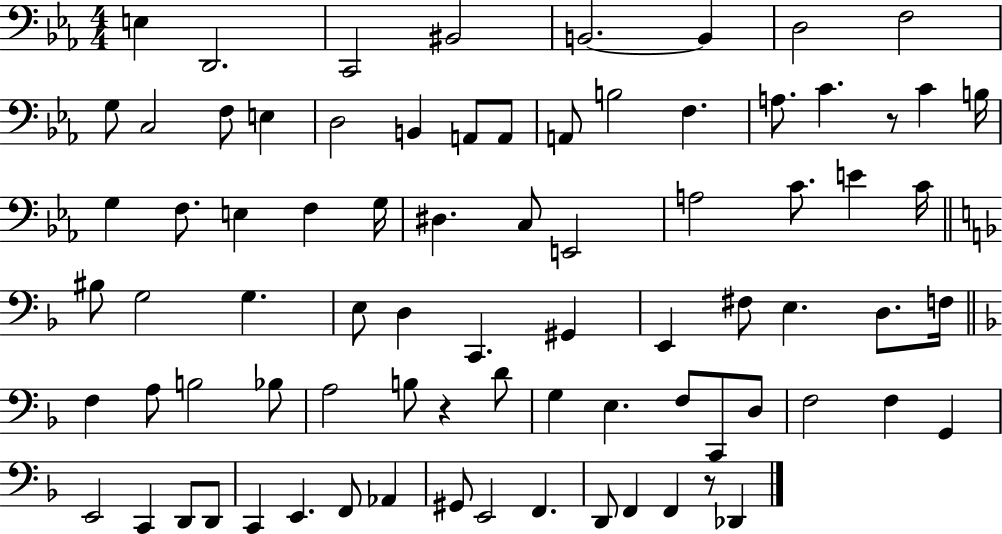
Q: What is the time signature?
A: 4/4